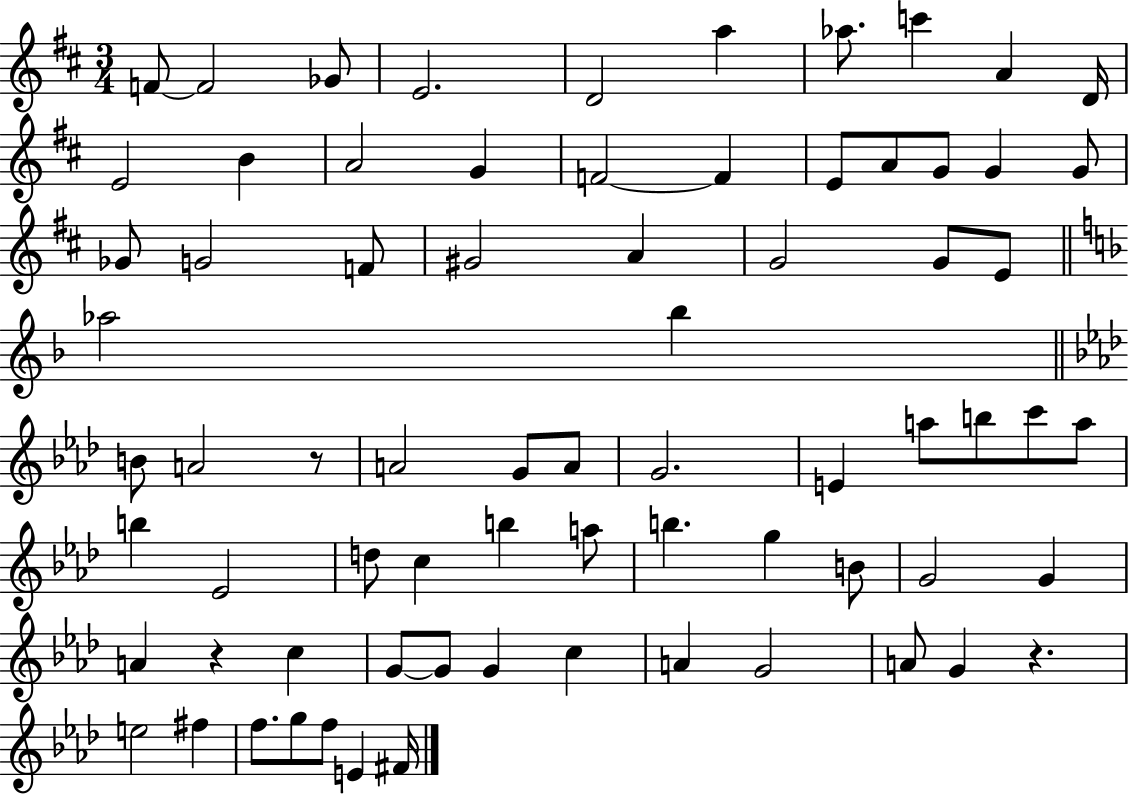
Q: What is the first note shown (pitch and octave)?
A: F4